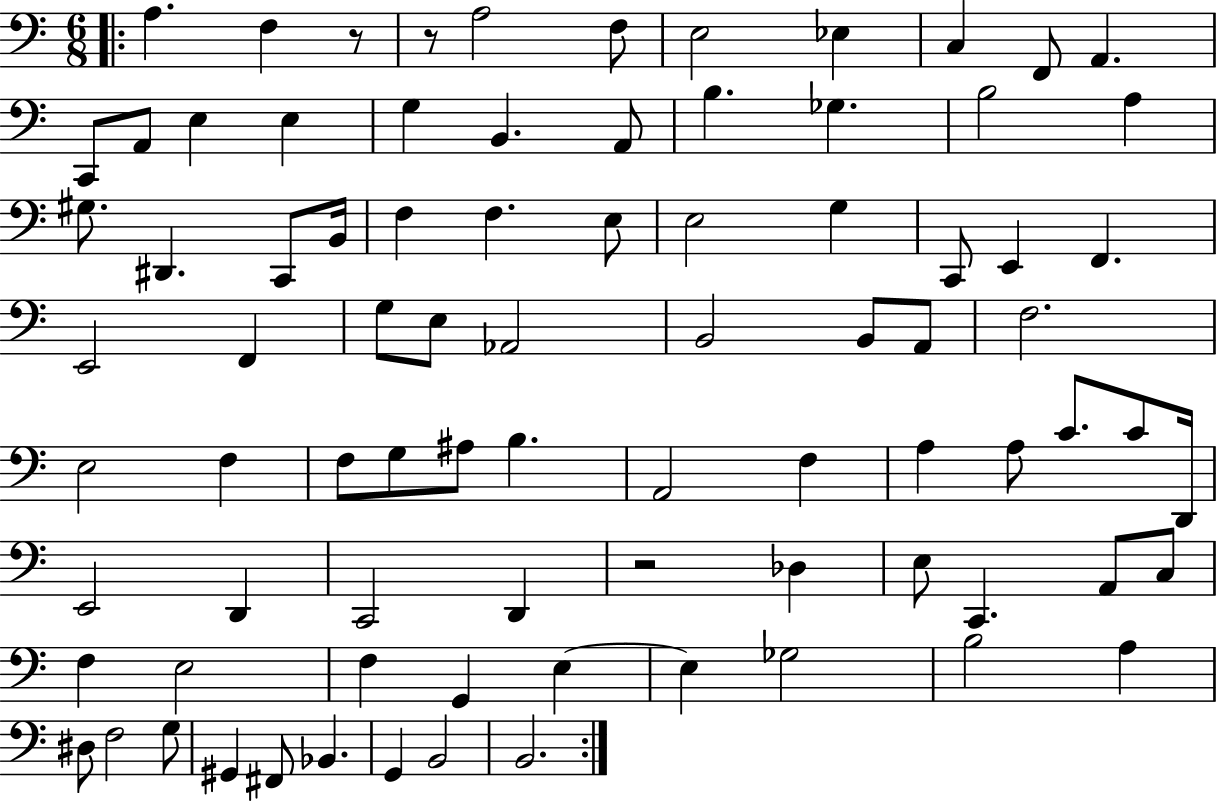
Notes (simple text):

A3/q. F3/q R/e R/e A3/h F3/e E3/h Eb3/q C3/q F2/e A2/q. C2/e A2/e E3/q E3/q G3/q B2/q. A2/e B3/q. Gb3/q. B3/h A3/q G#3/e. D#2/q. C2/e B2/s F3/q F3/q. E3/e E3/h G3/q C2/e E2/q F2/q. E2/h F2/q G3/e E3/e Ab2/h B2/h B2/e A2/e F3/h. E3/h F3/q F3/e G3/e A#3/e B3/q. A2/h F3/q A3/q A3/e C4/e. C4/e D2/s E2/h D2/q C2/h D2/q R/h Db3/q E3/e C2/q. A2/e C3/e F3/q E3/h F3/q G2/q E3/q E3/q Gb3/h B3/h A3/q D#3/e F3/h G3/e G#2/q F#2/e Bb2/q. G2/q B2/h B2/h.